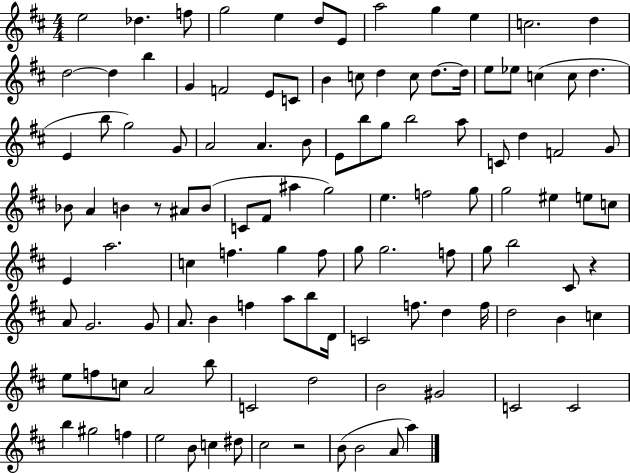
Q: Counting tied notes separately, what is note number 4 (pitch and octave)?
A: G5